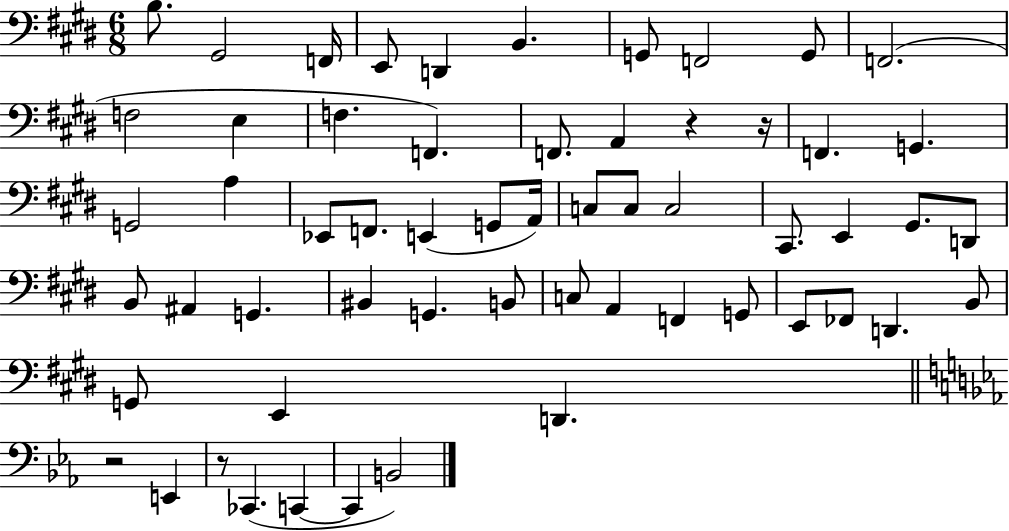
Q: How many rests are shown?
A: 4